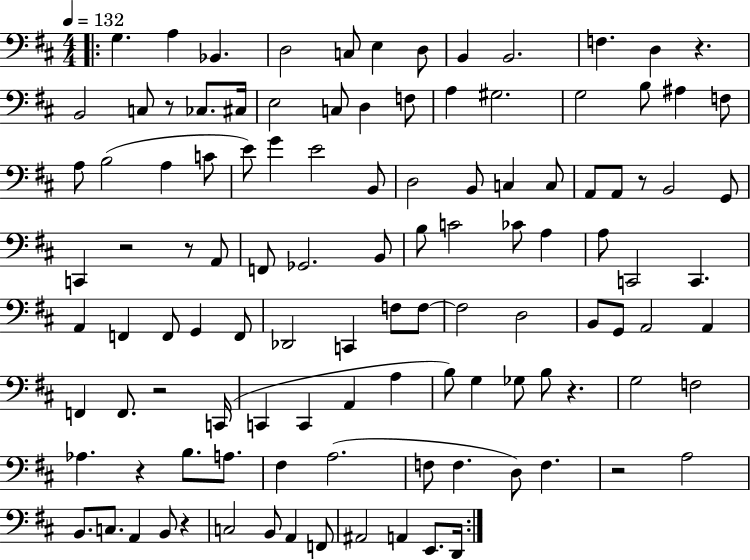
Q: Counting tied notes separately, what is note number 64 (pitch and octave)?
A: D3